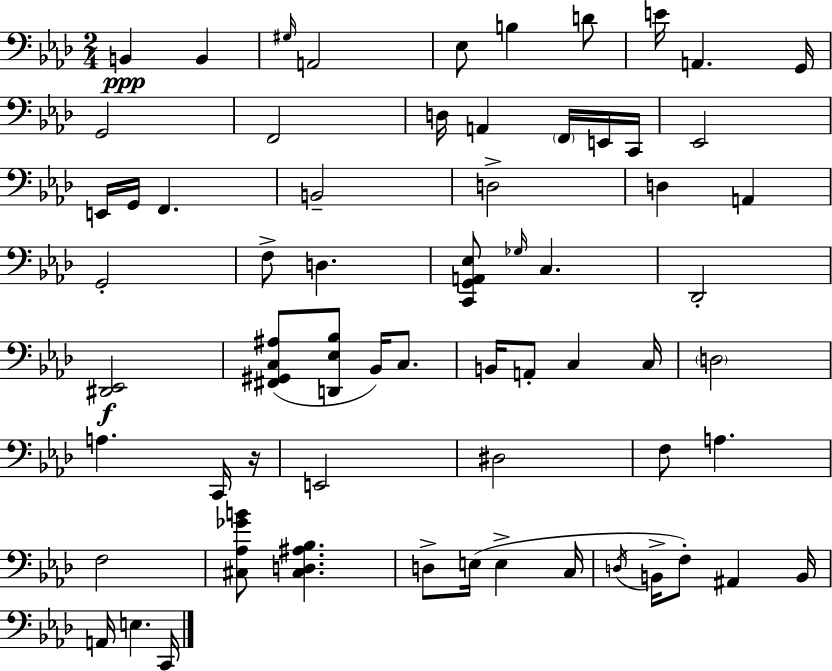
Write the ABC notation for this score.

X:1
T:
M:2/4
L:1/8
K:Ab clef=bass
!ppp!=B,,2 =B,,2 | {^G,/2} =A,,4 | E, =B,2 =D | =E/2 =A,,3 G,,/2 |
G,,4 | F,,4 | =D,/2 =A,,2 F,,/2 =E,,/2 C,,/2 | E,,4 |
=E,,/2 G,,/2 F,,3 | !tenuto!=B,,4 | !accent!=D,4 | =D,2 =A,,2 |
.G,,4 | !accent!F, =D,3 | [C,,G,,=A,,E,] {_G,/2} C,3 | .D,,4 |
!f![^D,,E,,]4 | ([^F,,^G,,C,^A,] [=D,,E,B,] B,,/2) C,3/2 | =B,,/2 .=A,, C,2 C,/2 | =D,4 |
=A,3 C,,/2 z/2 | =E,,4 | ^D,4 | F, =A,3 |
F,4 | [^C,A,_G=B] [^C,=D,^A,_B,]3 | !accent!=D, (=E,/2 !accent!=E,2 C,/2 | {/=D,/2} !accent!=B,,/2 .F,) ^A,,2 =B,,/2 |
=A,,/2 =E,3 C,,/2 |]